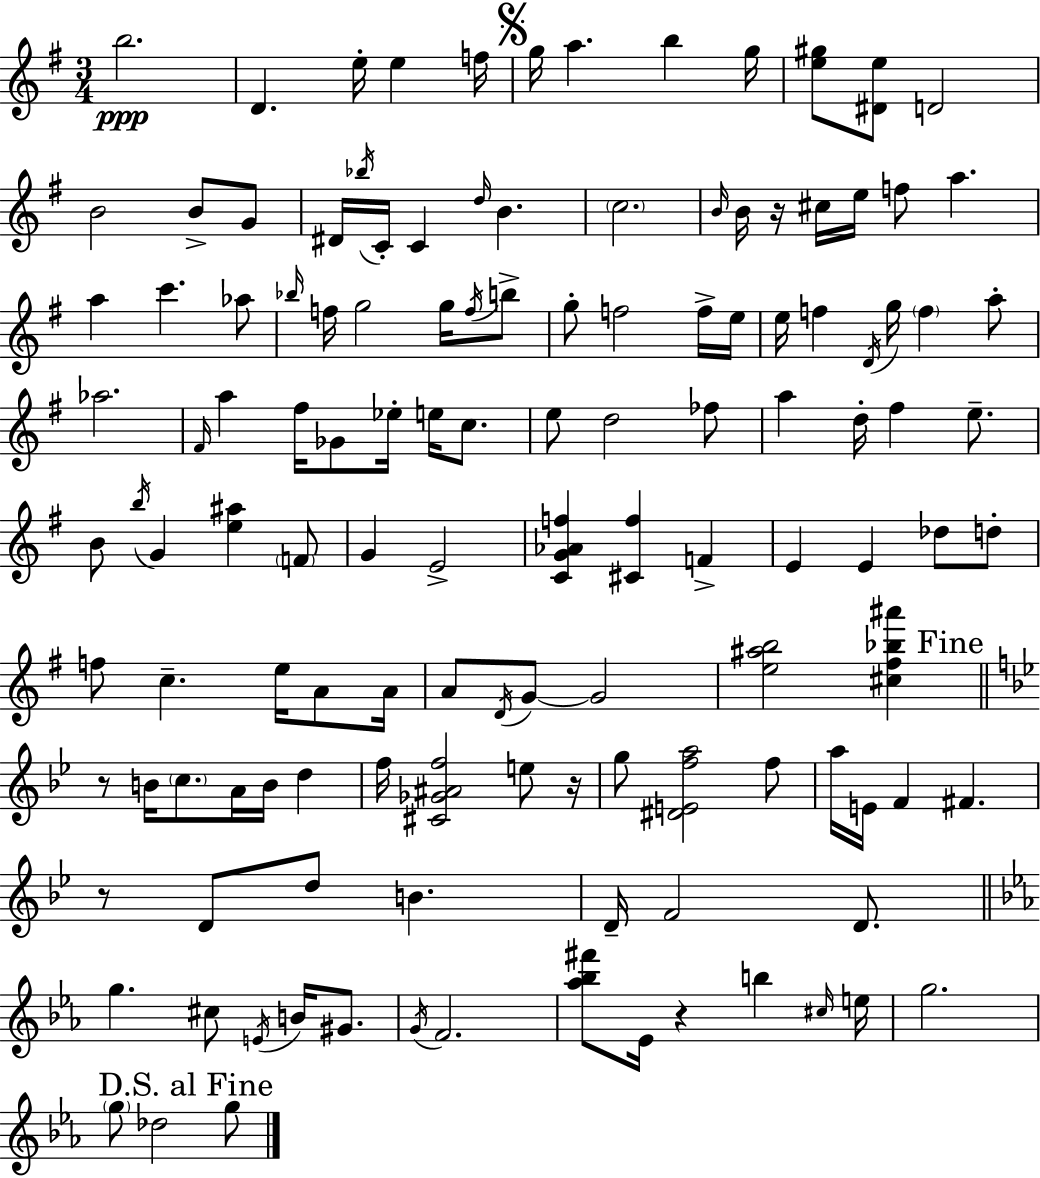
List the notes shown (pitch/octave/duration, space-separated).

B5/h. D4/q. E5/s E5/q F5/s G5/s A5/q. B5/q G5/s [E5,G#5]/e [D#4,E5]/e D4/h B4/h B4/e G4/e D#4/s {Bb5/s} C4/s C4/q {D5/s} B4/q. C5/h. {B4/s} B4/s R/s C#5/s E5/s F5/e A5/q. A5/q C6/q. Ab5/e {Bb5/s} F5/s G5/h G5/s {F5/s} B5/e G5/e F5/h F5/s E5/s E5/s F5/q {D4/s} G5/s F5/q A5/e Ab5/h. {F#4/s} A5/q F#5/s Gb4/e Eb5/s E5/s C5/e. E5/e D5/h Fb5/e A5/q D5/s F#5/q E5/e. B4/e {B5/s} G4/q [E5,A#5]/q F4/e G4/q E4/h [C4,G4,Ab4,F5]/q [C#4,F5]/q F4/q E4/q E4/q Db5/e D5/e F5/e C5/q. E5/s A4/e A4/s A4/e {D4/s} G4/e G4/h [E5,A#5,B5]/h [C#5,F#5,Bb5,A#6]/q R/e B4/s C5/e. A4/s B4/s D5/q F5/s [C#4,Gb4,A#4,F5]/h E5/e R/s G5/e [D#4,E4,F5,A5]/h F5/e A5/s E4/s F4/q F#4/q. R/e D4/e D5/e B4/q. D4/s F4/h D4/e. G5/q. C#5/e {E4/s} B4/s G#4/e. {G4/s} F4/h. [Ab5,Bb5,F#6]/e Eb4/s R/q B5/q {C#5/s} E5/s G5/h. G5/e Db5/h G5/e